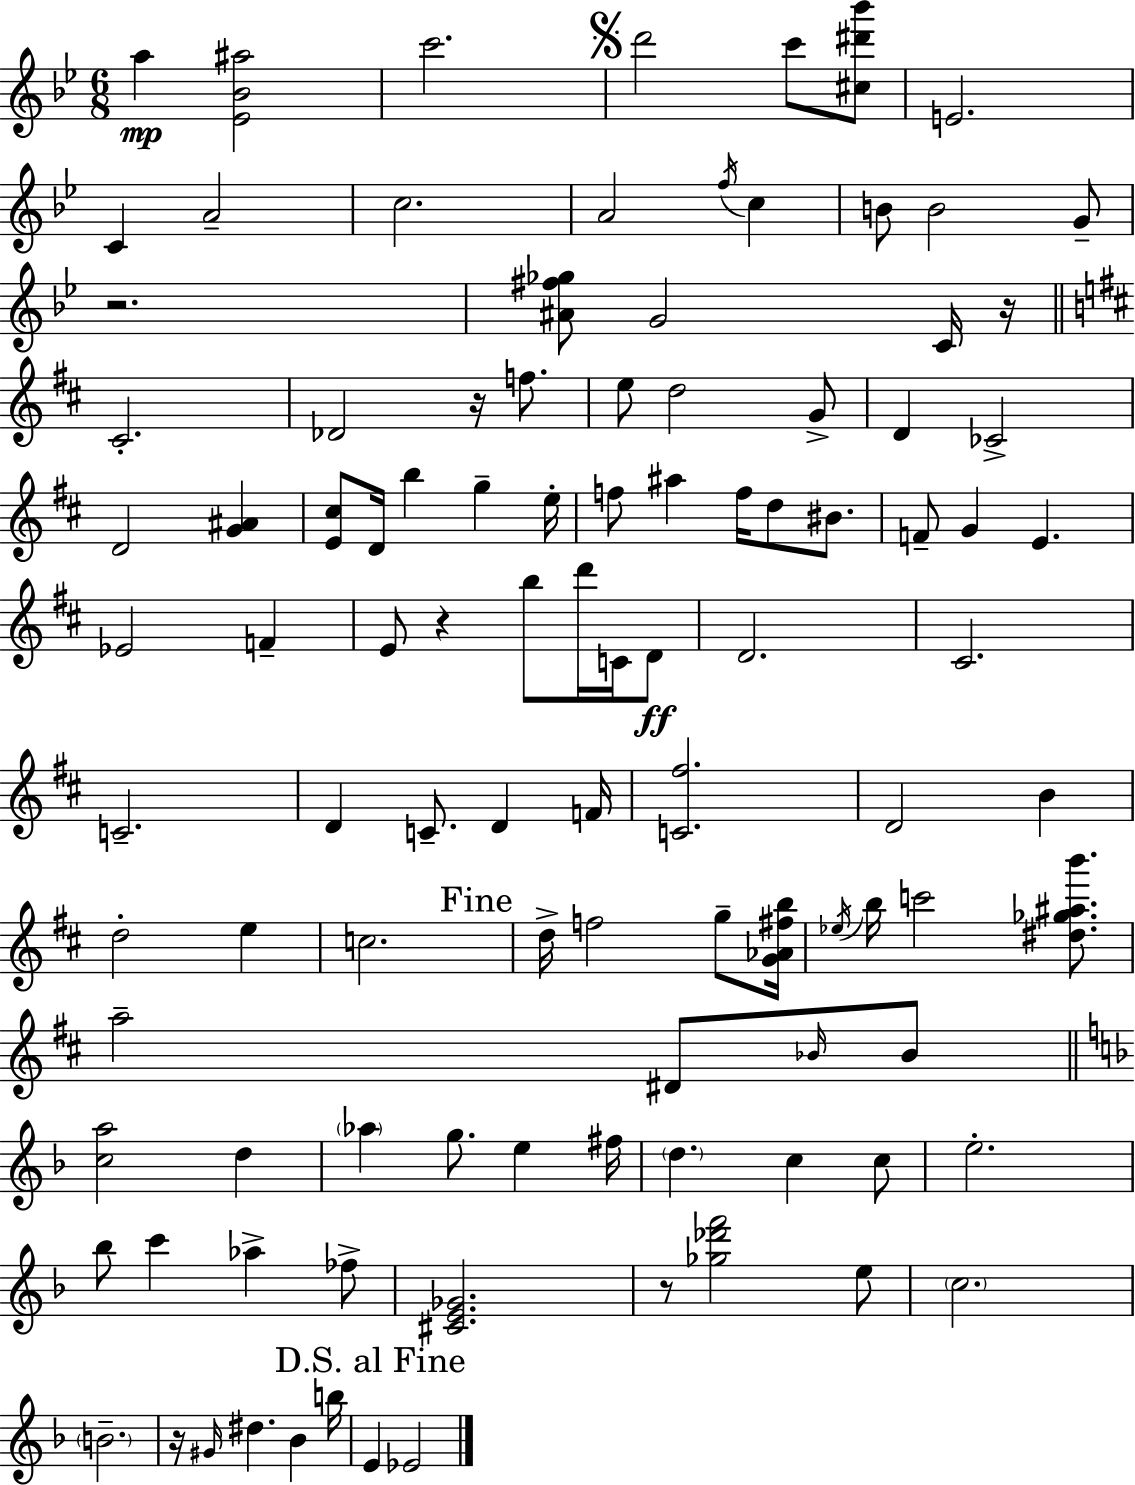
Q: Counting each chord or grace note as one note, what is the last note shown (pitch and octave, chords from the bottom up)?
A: Eb4